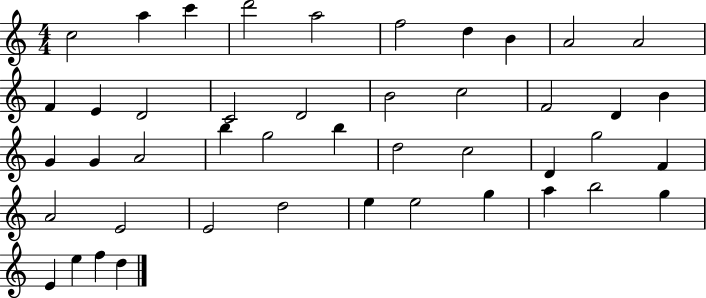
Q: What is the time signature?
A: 4/4